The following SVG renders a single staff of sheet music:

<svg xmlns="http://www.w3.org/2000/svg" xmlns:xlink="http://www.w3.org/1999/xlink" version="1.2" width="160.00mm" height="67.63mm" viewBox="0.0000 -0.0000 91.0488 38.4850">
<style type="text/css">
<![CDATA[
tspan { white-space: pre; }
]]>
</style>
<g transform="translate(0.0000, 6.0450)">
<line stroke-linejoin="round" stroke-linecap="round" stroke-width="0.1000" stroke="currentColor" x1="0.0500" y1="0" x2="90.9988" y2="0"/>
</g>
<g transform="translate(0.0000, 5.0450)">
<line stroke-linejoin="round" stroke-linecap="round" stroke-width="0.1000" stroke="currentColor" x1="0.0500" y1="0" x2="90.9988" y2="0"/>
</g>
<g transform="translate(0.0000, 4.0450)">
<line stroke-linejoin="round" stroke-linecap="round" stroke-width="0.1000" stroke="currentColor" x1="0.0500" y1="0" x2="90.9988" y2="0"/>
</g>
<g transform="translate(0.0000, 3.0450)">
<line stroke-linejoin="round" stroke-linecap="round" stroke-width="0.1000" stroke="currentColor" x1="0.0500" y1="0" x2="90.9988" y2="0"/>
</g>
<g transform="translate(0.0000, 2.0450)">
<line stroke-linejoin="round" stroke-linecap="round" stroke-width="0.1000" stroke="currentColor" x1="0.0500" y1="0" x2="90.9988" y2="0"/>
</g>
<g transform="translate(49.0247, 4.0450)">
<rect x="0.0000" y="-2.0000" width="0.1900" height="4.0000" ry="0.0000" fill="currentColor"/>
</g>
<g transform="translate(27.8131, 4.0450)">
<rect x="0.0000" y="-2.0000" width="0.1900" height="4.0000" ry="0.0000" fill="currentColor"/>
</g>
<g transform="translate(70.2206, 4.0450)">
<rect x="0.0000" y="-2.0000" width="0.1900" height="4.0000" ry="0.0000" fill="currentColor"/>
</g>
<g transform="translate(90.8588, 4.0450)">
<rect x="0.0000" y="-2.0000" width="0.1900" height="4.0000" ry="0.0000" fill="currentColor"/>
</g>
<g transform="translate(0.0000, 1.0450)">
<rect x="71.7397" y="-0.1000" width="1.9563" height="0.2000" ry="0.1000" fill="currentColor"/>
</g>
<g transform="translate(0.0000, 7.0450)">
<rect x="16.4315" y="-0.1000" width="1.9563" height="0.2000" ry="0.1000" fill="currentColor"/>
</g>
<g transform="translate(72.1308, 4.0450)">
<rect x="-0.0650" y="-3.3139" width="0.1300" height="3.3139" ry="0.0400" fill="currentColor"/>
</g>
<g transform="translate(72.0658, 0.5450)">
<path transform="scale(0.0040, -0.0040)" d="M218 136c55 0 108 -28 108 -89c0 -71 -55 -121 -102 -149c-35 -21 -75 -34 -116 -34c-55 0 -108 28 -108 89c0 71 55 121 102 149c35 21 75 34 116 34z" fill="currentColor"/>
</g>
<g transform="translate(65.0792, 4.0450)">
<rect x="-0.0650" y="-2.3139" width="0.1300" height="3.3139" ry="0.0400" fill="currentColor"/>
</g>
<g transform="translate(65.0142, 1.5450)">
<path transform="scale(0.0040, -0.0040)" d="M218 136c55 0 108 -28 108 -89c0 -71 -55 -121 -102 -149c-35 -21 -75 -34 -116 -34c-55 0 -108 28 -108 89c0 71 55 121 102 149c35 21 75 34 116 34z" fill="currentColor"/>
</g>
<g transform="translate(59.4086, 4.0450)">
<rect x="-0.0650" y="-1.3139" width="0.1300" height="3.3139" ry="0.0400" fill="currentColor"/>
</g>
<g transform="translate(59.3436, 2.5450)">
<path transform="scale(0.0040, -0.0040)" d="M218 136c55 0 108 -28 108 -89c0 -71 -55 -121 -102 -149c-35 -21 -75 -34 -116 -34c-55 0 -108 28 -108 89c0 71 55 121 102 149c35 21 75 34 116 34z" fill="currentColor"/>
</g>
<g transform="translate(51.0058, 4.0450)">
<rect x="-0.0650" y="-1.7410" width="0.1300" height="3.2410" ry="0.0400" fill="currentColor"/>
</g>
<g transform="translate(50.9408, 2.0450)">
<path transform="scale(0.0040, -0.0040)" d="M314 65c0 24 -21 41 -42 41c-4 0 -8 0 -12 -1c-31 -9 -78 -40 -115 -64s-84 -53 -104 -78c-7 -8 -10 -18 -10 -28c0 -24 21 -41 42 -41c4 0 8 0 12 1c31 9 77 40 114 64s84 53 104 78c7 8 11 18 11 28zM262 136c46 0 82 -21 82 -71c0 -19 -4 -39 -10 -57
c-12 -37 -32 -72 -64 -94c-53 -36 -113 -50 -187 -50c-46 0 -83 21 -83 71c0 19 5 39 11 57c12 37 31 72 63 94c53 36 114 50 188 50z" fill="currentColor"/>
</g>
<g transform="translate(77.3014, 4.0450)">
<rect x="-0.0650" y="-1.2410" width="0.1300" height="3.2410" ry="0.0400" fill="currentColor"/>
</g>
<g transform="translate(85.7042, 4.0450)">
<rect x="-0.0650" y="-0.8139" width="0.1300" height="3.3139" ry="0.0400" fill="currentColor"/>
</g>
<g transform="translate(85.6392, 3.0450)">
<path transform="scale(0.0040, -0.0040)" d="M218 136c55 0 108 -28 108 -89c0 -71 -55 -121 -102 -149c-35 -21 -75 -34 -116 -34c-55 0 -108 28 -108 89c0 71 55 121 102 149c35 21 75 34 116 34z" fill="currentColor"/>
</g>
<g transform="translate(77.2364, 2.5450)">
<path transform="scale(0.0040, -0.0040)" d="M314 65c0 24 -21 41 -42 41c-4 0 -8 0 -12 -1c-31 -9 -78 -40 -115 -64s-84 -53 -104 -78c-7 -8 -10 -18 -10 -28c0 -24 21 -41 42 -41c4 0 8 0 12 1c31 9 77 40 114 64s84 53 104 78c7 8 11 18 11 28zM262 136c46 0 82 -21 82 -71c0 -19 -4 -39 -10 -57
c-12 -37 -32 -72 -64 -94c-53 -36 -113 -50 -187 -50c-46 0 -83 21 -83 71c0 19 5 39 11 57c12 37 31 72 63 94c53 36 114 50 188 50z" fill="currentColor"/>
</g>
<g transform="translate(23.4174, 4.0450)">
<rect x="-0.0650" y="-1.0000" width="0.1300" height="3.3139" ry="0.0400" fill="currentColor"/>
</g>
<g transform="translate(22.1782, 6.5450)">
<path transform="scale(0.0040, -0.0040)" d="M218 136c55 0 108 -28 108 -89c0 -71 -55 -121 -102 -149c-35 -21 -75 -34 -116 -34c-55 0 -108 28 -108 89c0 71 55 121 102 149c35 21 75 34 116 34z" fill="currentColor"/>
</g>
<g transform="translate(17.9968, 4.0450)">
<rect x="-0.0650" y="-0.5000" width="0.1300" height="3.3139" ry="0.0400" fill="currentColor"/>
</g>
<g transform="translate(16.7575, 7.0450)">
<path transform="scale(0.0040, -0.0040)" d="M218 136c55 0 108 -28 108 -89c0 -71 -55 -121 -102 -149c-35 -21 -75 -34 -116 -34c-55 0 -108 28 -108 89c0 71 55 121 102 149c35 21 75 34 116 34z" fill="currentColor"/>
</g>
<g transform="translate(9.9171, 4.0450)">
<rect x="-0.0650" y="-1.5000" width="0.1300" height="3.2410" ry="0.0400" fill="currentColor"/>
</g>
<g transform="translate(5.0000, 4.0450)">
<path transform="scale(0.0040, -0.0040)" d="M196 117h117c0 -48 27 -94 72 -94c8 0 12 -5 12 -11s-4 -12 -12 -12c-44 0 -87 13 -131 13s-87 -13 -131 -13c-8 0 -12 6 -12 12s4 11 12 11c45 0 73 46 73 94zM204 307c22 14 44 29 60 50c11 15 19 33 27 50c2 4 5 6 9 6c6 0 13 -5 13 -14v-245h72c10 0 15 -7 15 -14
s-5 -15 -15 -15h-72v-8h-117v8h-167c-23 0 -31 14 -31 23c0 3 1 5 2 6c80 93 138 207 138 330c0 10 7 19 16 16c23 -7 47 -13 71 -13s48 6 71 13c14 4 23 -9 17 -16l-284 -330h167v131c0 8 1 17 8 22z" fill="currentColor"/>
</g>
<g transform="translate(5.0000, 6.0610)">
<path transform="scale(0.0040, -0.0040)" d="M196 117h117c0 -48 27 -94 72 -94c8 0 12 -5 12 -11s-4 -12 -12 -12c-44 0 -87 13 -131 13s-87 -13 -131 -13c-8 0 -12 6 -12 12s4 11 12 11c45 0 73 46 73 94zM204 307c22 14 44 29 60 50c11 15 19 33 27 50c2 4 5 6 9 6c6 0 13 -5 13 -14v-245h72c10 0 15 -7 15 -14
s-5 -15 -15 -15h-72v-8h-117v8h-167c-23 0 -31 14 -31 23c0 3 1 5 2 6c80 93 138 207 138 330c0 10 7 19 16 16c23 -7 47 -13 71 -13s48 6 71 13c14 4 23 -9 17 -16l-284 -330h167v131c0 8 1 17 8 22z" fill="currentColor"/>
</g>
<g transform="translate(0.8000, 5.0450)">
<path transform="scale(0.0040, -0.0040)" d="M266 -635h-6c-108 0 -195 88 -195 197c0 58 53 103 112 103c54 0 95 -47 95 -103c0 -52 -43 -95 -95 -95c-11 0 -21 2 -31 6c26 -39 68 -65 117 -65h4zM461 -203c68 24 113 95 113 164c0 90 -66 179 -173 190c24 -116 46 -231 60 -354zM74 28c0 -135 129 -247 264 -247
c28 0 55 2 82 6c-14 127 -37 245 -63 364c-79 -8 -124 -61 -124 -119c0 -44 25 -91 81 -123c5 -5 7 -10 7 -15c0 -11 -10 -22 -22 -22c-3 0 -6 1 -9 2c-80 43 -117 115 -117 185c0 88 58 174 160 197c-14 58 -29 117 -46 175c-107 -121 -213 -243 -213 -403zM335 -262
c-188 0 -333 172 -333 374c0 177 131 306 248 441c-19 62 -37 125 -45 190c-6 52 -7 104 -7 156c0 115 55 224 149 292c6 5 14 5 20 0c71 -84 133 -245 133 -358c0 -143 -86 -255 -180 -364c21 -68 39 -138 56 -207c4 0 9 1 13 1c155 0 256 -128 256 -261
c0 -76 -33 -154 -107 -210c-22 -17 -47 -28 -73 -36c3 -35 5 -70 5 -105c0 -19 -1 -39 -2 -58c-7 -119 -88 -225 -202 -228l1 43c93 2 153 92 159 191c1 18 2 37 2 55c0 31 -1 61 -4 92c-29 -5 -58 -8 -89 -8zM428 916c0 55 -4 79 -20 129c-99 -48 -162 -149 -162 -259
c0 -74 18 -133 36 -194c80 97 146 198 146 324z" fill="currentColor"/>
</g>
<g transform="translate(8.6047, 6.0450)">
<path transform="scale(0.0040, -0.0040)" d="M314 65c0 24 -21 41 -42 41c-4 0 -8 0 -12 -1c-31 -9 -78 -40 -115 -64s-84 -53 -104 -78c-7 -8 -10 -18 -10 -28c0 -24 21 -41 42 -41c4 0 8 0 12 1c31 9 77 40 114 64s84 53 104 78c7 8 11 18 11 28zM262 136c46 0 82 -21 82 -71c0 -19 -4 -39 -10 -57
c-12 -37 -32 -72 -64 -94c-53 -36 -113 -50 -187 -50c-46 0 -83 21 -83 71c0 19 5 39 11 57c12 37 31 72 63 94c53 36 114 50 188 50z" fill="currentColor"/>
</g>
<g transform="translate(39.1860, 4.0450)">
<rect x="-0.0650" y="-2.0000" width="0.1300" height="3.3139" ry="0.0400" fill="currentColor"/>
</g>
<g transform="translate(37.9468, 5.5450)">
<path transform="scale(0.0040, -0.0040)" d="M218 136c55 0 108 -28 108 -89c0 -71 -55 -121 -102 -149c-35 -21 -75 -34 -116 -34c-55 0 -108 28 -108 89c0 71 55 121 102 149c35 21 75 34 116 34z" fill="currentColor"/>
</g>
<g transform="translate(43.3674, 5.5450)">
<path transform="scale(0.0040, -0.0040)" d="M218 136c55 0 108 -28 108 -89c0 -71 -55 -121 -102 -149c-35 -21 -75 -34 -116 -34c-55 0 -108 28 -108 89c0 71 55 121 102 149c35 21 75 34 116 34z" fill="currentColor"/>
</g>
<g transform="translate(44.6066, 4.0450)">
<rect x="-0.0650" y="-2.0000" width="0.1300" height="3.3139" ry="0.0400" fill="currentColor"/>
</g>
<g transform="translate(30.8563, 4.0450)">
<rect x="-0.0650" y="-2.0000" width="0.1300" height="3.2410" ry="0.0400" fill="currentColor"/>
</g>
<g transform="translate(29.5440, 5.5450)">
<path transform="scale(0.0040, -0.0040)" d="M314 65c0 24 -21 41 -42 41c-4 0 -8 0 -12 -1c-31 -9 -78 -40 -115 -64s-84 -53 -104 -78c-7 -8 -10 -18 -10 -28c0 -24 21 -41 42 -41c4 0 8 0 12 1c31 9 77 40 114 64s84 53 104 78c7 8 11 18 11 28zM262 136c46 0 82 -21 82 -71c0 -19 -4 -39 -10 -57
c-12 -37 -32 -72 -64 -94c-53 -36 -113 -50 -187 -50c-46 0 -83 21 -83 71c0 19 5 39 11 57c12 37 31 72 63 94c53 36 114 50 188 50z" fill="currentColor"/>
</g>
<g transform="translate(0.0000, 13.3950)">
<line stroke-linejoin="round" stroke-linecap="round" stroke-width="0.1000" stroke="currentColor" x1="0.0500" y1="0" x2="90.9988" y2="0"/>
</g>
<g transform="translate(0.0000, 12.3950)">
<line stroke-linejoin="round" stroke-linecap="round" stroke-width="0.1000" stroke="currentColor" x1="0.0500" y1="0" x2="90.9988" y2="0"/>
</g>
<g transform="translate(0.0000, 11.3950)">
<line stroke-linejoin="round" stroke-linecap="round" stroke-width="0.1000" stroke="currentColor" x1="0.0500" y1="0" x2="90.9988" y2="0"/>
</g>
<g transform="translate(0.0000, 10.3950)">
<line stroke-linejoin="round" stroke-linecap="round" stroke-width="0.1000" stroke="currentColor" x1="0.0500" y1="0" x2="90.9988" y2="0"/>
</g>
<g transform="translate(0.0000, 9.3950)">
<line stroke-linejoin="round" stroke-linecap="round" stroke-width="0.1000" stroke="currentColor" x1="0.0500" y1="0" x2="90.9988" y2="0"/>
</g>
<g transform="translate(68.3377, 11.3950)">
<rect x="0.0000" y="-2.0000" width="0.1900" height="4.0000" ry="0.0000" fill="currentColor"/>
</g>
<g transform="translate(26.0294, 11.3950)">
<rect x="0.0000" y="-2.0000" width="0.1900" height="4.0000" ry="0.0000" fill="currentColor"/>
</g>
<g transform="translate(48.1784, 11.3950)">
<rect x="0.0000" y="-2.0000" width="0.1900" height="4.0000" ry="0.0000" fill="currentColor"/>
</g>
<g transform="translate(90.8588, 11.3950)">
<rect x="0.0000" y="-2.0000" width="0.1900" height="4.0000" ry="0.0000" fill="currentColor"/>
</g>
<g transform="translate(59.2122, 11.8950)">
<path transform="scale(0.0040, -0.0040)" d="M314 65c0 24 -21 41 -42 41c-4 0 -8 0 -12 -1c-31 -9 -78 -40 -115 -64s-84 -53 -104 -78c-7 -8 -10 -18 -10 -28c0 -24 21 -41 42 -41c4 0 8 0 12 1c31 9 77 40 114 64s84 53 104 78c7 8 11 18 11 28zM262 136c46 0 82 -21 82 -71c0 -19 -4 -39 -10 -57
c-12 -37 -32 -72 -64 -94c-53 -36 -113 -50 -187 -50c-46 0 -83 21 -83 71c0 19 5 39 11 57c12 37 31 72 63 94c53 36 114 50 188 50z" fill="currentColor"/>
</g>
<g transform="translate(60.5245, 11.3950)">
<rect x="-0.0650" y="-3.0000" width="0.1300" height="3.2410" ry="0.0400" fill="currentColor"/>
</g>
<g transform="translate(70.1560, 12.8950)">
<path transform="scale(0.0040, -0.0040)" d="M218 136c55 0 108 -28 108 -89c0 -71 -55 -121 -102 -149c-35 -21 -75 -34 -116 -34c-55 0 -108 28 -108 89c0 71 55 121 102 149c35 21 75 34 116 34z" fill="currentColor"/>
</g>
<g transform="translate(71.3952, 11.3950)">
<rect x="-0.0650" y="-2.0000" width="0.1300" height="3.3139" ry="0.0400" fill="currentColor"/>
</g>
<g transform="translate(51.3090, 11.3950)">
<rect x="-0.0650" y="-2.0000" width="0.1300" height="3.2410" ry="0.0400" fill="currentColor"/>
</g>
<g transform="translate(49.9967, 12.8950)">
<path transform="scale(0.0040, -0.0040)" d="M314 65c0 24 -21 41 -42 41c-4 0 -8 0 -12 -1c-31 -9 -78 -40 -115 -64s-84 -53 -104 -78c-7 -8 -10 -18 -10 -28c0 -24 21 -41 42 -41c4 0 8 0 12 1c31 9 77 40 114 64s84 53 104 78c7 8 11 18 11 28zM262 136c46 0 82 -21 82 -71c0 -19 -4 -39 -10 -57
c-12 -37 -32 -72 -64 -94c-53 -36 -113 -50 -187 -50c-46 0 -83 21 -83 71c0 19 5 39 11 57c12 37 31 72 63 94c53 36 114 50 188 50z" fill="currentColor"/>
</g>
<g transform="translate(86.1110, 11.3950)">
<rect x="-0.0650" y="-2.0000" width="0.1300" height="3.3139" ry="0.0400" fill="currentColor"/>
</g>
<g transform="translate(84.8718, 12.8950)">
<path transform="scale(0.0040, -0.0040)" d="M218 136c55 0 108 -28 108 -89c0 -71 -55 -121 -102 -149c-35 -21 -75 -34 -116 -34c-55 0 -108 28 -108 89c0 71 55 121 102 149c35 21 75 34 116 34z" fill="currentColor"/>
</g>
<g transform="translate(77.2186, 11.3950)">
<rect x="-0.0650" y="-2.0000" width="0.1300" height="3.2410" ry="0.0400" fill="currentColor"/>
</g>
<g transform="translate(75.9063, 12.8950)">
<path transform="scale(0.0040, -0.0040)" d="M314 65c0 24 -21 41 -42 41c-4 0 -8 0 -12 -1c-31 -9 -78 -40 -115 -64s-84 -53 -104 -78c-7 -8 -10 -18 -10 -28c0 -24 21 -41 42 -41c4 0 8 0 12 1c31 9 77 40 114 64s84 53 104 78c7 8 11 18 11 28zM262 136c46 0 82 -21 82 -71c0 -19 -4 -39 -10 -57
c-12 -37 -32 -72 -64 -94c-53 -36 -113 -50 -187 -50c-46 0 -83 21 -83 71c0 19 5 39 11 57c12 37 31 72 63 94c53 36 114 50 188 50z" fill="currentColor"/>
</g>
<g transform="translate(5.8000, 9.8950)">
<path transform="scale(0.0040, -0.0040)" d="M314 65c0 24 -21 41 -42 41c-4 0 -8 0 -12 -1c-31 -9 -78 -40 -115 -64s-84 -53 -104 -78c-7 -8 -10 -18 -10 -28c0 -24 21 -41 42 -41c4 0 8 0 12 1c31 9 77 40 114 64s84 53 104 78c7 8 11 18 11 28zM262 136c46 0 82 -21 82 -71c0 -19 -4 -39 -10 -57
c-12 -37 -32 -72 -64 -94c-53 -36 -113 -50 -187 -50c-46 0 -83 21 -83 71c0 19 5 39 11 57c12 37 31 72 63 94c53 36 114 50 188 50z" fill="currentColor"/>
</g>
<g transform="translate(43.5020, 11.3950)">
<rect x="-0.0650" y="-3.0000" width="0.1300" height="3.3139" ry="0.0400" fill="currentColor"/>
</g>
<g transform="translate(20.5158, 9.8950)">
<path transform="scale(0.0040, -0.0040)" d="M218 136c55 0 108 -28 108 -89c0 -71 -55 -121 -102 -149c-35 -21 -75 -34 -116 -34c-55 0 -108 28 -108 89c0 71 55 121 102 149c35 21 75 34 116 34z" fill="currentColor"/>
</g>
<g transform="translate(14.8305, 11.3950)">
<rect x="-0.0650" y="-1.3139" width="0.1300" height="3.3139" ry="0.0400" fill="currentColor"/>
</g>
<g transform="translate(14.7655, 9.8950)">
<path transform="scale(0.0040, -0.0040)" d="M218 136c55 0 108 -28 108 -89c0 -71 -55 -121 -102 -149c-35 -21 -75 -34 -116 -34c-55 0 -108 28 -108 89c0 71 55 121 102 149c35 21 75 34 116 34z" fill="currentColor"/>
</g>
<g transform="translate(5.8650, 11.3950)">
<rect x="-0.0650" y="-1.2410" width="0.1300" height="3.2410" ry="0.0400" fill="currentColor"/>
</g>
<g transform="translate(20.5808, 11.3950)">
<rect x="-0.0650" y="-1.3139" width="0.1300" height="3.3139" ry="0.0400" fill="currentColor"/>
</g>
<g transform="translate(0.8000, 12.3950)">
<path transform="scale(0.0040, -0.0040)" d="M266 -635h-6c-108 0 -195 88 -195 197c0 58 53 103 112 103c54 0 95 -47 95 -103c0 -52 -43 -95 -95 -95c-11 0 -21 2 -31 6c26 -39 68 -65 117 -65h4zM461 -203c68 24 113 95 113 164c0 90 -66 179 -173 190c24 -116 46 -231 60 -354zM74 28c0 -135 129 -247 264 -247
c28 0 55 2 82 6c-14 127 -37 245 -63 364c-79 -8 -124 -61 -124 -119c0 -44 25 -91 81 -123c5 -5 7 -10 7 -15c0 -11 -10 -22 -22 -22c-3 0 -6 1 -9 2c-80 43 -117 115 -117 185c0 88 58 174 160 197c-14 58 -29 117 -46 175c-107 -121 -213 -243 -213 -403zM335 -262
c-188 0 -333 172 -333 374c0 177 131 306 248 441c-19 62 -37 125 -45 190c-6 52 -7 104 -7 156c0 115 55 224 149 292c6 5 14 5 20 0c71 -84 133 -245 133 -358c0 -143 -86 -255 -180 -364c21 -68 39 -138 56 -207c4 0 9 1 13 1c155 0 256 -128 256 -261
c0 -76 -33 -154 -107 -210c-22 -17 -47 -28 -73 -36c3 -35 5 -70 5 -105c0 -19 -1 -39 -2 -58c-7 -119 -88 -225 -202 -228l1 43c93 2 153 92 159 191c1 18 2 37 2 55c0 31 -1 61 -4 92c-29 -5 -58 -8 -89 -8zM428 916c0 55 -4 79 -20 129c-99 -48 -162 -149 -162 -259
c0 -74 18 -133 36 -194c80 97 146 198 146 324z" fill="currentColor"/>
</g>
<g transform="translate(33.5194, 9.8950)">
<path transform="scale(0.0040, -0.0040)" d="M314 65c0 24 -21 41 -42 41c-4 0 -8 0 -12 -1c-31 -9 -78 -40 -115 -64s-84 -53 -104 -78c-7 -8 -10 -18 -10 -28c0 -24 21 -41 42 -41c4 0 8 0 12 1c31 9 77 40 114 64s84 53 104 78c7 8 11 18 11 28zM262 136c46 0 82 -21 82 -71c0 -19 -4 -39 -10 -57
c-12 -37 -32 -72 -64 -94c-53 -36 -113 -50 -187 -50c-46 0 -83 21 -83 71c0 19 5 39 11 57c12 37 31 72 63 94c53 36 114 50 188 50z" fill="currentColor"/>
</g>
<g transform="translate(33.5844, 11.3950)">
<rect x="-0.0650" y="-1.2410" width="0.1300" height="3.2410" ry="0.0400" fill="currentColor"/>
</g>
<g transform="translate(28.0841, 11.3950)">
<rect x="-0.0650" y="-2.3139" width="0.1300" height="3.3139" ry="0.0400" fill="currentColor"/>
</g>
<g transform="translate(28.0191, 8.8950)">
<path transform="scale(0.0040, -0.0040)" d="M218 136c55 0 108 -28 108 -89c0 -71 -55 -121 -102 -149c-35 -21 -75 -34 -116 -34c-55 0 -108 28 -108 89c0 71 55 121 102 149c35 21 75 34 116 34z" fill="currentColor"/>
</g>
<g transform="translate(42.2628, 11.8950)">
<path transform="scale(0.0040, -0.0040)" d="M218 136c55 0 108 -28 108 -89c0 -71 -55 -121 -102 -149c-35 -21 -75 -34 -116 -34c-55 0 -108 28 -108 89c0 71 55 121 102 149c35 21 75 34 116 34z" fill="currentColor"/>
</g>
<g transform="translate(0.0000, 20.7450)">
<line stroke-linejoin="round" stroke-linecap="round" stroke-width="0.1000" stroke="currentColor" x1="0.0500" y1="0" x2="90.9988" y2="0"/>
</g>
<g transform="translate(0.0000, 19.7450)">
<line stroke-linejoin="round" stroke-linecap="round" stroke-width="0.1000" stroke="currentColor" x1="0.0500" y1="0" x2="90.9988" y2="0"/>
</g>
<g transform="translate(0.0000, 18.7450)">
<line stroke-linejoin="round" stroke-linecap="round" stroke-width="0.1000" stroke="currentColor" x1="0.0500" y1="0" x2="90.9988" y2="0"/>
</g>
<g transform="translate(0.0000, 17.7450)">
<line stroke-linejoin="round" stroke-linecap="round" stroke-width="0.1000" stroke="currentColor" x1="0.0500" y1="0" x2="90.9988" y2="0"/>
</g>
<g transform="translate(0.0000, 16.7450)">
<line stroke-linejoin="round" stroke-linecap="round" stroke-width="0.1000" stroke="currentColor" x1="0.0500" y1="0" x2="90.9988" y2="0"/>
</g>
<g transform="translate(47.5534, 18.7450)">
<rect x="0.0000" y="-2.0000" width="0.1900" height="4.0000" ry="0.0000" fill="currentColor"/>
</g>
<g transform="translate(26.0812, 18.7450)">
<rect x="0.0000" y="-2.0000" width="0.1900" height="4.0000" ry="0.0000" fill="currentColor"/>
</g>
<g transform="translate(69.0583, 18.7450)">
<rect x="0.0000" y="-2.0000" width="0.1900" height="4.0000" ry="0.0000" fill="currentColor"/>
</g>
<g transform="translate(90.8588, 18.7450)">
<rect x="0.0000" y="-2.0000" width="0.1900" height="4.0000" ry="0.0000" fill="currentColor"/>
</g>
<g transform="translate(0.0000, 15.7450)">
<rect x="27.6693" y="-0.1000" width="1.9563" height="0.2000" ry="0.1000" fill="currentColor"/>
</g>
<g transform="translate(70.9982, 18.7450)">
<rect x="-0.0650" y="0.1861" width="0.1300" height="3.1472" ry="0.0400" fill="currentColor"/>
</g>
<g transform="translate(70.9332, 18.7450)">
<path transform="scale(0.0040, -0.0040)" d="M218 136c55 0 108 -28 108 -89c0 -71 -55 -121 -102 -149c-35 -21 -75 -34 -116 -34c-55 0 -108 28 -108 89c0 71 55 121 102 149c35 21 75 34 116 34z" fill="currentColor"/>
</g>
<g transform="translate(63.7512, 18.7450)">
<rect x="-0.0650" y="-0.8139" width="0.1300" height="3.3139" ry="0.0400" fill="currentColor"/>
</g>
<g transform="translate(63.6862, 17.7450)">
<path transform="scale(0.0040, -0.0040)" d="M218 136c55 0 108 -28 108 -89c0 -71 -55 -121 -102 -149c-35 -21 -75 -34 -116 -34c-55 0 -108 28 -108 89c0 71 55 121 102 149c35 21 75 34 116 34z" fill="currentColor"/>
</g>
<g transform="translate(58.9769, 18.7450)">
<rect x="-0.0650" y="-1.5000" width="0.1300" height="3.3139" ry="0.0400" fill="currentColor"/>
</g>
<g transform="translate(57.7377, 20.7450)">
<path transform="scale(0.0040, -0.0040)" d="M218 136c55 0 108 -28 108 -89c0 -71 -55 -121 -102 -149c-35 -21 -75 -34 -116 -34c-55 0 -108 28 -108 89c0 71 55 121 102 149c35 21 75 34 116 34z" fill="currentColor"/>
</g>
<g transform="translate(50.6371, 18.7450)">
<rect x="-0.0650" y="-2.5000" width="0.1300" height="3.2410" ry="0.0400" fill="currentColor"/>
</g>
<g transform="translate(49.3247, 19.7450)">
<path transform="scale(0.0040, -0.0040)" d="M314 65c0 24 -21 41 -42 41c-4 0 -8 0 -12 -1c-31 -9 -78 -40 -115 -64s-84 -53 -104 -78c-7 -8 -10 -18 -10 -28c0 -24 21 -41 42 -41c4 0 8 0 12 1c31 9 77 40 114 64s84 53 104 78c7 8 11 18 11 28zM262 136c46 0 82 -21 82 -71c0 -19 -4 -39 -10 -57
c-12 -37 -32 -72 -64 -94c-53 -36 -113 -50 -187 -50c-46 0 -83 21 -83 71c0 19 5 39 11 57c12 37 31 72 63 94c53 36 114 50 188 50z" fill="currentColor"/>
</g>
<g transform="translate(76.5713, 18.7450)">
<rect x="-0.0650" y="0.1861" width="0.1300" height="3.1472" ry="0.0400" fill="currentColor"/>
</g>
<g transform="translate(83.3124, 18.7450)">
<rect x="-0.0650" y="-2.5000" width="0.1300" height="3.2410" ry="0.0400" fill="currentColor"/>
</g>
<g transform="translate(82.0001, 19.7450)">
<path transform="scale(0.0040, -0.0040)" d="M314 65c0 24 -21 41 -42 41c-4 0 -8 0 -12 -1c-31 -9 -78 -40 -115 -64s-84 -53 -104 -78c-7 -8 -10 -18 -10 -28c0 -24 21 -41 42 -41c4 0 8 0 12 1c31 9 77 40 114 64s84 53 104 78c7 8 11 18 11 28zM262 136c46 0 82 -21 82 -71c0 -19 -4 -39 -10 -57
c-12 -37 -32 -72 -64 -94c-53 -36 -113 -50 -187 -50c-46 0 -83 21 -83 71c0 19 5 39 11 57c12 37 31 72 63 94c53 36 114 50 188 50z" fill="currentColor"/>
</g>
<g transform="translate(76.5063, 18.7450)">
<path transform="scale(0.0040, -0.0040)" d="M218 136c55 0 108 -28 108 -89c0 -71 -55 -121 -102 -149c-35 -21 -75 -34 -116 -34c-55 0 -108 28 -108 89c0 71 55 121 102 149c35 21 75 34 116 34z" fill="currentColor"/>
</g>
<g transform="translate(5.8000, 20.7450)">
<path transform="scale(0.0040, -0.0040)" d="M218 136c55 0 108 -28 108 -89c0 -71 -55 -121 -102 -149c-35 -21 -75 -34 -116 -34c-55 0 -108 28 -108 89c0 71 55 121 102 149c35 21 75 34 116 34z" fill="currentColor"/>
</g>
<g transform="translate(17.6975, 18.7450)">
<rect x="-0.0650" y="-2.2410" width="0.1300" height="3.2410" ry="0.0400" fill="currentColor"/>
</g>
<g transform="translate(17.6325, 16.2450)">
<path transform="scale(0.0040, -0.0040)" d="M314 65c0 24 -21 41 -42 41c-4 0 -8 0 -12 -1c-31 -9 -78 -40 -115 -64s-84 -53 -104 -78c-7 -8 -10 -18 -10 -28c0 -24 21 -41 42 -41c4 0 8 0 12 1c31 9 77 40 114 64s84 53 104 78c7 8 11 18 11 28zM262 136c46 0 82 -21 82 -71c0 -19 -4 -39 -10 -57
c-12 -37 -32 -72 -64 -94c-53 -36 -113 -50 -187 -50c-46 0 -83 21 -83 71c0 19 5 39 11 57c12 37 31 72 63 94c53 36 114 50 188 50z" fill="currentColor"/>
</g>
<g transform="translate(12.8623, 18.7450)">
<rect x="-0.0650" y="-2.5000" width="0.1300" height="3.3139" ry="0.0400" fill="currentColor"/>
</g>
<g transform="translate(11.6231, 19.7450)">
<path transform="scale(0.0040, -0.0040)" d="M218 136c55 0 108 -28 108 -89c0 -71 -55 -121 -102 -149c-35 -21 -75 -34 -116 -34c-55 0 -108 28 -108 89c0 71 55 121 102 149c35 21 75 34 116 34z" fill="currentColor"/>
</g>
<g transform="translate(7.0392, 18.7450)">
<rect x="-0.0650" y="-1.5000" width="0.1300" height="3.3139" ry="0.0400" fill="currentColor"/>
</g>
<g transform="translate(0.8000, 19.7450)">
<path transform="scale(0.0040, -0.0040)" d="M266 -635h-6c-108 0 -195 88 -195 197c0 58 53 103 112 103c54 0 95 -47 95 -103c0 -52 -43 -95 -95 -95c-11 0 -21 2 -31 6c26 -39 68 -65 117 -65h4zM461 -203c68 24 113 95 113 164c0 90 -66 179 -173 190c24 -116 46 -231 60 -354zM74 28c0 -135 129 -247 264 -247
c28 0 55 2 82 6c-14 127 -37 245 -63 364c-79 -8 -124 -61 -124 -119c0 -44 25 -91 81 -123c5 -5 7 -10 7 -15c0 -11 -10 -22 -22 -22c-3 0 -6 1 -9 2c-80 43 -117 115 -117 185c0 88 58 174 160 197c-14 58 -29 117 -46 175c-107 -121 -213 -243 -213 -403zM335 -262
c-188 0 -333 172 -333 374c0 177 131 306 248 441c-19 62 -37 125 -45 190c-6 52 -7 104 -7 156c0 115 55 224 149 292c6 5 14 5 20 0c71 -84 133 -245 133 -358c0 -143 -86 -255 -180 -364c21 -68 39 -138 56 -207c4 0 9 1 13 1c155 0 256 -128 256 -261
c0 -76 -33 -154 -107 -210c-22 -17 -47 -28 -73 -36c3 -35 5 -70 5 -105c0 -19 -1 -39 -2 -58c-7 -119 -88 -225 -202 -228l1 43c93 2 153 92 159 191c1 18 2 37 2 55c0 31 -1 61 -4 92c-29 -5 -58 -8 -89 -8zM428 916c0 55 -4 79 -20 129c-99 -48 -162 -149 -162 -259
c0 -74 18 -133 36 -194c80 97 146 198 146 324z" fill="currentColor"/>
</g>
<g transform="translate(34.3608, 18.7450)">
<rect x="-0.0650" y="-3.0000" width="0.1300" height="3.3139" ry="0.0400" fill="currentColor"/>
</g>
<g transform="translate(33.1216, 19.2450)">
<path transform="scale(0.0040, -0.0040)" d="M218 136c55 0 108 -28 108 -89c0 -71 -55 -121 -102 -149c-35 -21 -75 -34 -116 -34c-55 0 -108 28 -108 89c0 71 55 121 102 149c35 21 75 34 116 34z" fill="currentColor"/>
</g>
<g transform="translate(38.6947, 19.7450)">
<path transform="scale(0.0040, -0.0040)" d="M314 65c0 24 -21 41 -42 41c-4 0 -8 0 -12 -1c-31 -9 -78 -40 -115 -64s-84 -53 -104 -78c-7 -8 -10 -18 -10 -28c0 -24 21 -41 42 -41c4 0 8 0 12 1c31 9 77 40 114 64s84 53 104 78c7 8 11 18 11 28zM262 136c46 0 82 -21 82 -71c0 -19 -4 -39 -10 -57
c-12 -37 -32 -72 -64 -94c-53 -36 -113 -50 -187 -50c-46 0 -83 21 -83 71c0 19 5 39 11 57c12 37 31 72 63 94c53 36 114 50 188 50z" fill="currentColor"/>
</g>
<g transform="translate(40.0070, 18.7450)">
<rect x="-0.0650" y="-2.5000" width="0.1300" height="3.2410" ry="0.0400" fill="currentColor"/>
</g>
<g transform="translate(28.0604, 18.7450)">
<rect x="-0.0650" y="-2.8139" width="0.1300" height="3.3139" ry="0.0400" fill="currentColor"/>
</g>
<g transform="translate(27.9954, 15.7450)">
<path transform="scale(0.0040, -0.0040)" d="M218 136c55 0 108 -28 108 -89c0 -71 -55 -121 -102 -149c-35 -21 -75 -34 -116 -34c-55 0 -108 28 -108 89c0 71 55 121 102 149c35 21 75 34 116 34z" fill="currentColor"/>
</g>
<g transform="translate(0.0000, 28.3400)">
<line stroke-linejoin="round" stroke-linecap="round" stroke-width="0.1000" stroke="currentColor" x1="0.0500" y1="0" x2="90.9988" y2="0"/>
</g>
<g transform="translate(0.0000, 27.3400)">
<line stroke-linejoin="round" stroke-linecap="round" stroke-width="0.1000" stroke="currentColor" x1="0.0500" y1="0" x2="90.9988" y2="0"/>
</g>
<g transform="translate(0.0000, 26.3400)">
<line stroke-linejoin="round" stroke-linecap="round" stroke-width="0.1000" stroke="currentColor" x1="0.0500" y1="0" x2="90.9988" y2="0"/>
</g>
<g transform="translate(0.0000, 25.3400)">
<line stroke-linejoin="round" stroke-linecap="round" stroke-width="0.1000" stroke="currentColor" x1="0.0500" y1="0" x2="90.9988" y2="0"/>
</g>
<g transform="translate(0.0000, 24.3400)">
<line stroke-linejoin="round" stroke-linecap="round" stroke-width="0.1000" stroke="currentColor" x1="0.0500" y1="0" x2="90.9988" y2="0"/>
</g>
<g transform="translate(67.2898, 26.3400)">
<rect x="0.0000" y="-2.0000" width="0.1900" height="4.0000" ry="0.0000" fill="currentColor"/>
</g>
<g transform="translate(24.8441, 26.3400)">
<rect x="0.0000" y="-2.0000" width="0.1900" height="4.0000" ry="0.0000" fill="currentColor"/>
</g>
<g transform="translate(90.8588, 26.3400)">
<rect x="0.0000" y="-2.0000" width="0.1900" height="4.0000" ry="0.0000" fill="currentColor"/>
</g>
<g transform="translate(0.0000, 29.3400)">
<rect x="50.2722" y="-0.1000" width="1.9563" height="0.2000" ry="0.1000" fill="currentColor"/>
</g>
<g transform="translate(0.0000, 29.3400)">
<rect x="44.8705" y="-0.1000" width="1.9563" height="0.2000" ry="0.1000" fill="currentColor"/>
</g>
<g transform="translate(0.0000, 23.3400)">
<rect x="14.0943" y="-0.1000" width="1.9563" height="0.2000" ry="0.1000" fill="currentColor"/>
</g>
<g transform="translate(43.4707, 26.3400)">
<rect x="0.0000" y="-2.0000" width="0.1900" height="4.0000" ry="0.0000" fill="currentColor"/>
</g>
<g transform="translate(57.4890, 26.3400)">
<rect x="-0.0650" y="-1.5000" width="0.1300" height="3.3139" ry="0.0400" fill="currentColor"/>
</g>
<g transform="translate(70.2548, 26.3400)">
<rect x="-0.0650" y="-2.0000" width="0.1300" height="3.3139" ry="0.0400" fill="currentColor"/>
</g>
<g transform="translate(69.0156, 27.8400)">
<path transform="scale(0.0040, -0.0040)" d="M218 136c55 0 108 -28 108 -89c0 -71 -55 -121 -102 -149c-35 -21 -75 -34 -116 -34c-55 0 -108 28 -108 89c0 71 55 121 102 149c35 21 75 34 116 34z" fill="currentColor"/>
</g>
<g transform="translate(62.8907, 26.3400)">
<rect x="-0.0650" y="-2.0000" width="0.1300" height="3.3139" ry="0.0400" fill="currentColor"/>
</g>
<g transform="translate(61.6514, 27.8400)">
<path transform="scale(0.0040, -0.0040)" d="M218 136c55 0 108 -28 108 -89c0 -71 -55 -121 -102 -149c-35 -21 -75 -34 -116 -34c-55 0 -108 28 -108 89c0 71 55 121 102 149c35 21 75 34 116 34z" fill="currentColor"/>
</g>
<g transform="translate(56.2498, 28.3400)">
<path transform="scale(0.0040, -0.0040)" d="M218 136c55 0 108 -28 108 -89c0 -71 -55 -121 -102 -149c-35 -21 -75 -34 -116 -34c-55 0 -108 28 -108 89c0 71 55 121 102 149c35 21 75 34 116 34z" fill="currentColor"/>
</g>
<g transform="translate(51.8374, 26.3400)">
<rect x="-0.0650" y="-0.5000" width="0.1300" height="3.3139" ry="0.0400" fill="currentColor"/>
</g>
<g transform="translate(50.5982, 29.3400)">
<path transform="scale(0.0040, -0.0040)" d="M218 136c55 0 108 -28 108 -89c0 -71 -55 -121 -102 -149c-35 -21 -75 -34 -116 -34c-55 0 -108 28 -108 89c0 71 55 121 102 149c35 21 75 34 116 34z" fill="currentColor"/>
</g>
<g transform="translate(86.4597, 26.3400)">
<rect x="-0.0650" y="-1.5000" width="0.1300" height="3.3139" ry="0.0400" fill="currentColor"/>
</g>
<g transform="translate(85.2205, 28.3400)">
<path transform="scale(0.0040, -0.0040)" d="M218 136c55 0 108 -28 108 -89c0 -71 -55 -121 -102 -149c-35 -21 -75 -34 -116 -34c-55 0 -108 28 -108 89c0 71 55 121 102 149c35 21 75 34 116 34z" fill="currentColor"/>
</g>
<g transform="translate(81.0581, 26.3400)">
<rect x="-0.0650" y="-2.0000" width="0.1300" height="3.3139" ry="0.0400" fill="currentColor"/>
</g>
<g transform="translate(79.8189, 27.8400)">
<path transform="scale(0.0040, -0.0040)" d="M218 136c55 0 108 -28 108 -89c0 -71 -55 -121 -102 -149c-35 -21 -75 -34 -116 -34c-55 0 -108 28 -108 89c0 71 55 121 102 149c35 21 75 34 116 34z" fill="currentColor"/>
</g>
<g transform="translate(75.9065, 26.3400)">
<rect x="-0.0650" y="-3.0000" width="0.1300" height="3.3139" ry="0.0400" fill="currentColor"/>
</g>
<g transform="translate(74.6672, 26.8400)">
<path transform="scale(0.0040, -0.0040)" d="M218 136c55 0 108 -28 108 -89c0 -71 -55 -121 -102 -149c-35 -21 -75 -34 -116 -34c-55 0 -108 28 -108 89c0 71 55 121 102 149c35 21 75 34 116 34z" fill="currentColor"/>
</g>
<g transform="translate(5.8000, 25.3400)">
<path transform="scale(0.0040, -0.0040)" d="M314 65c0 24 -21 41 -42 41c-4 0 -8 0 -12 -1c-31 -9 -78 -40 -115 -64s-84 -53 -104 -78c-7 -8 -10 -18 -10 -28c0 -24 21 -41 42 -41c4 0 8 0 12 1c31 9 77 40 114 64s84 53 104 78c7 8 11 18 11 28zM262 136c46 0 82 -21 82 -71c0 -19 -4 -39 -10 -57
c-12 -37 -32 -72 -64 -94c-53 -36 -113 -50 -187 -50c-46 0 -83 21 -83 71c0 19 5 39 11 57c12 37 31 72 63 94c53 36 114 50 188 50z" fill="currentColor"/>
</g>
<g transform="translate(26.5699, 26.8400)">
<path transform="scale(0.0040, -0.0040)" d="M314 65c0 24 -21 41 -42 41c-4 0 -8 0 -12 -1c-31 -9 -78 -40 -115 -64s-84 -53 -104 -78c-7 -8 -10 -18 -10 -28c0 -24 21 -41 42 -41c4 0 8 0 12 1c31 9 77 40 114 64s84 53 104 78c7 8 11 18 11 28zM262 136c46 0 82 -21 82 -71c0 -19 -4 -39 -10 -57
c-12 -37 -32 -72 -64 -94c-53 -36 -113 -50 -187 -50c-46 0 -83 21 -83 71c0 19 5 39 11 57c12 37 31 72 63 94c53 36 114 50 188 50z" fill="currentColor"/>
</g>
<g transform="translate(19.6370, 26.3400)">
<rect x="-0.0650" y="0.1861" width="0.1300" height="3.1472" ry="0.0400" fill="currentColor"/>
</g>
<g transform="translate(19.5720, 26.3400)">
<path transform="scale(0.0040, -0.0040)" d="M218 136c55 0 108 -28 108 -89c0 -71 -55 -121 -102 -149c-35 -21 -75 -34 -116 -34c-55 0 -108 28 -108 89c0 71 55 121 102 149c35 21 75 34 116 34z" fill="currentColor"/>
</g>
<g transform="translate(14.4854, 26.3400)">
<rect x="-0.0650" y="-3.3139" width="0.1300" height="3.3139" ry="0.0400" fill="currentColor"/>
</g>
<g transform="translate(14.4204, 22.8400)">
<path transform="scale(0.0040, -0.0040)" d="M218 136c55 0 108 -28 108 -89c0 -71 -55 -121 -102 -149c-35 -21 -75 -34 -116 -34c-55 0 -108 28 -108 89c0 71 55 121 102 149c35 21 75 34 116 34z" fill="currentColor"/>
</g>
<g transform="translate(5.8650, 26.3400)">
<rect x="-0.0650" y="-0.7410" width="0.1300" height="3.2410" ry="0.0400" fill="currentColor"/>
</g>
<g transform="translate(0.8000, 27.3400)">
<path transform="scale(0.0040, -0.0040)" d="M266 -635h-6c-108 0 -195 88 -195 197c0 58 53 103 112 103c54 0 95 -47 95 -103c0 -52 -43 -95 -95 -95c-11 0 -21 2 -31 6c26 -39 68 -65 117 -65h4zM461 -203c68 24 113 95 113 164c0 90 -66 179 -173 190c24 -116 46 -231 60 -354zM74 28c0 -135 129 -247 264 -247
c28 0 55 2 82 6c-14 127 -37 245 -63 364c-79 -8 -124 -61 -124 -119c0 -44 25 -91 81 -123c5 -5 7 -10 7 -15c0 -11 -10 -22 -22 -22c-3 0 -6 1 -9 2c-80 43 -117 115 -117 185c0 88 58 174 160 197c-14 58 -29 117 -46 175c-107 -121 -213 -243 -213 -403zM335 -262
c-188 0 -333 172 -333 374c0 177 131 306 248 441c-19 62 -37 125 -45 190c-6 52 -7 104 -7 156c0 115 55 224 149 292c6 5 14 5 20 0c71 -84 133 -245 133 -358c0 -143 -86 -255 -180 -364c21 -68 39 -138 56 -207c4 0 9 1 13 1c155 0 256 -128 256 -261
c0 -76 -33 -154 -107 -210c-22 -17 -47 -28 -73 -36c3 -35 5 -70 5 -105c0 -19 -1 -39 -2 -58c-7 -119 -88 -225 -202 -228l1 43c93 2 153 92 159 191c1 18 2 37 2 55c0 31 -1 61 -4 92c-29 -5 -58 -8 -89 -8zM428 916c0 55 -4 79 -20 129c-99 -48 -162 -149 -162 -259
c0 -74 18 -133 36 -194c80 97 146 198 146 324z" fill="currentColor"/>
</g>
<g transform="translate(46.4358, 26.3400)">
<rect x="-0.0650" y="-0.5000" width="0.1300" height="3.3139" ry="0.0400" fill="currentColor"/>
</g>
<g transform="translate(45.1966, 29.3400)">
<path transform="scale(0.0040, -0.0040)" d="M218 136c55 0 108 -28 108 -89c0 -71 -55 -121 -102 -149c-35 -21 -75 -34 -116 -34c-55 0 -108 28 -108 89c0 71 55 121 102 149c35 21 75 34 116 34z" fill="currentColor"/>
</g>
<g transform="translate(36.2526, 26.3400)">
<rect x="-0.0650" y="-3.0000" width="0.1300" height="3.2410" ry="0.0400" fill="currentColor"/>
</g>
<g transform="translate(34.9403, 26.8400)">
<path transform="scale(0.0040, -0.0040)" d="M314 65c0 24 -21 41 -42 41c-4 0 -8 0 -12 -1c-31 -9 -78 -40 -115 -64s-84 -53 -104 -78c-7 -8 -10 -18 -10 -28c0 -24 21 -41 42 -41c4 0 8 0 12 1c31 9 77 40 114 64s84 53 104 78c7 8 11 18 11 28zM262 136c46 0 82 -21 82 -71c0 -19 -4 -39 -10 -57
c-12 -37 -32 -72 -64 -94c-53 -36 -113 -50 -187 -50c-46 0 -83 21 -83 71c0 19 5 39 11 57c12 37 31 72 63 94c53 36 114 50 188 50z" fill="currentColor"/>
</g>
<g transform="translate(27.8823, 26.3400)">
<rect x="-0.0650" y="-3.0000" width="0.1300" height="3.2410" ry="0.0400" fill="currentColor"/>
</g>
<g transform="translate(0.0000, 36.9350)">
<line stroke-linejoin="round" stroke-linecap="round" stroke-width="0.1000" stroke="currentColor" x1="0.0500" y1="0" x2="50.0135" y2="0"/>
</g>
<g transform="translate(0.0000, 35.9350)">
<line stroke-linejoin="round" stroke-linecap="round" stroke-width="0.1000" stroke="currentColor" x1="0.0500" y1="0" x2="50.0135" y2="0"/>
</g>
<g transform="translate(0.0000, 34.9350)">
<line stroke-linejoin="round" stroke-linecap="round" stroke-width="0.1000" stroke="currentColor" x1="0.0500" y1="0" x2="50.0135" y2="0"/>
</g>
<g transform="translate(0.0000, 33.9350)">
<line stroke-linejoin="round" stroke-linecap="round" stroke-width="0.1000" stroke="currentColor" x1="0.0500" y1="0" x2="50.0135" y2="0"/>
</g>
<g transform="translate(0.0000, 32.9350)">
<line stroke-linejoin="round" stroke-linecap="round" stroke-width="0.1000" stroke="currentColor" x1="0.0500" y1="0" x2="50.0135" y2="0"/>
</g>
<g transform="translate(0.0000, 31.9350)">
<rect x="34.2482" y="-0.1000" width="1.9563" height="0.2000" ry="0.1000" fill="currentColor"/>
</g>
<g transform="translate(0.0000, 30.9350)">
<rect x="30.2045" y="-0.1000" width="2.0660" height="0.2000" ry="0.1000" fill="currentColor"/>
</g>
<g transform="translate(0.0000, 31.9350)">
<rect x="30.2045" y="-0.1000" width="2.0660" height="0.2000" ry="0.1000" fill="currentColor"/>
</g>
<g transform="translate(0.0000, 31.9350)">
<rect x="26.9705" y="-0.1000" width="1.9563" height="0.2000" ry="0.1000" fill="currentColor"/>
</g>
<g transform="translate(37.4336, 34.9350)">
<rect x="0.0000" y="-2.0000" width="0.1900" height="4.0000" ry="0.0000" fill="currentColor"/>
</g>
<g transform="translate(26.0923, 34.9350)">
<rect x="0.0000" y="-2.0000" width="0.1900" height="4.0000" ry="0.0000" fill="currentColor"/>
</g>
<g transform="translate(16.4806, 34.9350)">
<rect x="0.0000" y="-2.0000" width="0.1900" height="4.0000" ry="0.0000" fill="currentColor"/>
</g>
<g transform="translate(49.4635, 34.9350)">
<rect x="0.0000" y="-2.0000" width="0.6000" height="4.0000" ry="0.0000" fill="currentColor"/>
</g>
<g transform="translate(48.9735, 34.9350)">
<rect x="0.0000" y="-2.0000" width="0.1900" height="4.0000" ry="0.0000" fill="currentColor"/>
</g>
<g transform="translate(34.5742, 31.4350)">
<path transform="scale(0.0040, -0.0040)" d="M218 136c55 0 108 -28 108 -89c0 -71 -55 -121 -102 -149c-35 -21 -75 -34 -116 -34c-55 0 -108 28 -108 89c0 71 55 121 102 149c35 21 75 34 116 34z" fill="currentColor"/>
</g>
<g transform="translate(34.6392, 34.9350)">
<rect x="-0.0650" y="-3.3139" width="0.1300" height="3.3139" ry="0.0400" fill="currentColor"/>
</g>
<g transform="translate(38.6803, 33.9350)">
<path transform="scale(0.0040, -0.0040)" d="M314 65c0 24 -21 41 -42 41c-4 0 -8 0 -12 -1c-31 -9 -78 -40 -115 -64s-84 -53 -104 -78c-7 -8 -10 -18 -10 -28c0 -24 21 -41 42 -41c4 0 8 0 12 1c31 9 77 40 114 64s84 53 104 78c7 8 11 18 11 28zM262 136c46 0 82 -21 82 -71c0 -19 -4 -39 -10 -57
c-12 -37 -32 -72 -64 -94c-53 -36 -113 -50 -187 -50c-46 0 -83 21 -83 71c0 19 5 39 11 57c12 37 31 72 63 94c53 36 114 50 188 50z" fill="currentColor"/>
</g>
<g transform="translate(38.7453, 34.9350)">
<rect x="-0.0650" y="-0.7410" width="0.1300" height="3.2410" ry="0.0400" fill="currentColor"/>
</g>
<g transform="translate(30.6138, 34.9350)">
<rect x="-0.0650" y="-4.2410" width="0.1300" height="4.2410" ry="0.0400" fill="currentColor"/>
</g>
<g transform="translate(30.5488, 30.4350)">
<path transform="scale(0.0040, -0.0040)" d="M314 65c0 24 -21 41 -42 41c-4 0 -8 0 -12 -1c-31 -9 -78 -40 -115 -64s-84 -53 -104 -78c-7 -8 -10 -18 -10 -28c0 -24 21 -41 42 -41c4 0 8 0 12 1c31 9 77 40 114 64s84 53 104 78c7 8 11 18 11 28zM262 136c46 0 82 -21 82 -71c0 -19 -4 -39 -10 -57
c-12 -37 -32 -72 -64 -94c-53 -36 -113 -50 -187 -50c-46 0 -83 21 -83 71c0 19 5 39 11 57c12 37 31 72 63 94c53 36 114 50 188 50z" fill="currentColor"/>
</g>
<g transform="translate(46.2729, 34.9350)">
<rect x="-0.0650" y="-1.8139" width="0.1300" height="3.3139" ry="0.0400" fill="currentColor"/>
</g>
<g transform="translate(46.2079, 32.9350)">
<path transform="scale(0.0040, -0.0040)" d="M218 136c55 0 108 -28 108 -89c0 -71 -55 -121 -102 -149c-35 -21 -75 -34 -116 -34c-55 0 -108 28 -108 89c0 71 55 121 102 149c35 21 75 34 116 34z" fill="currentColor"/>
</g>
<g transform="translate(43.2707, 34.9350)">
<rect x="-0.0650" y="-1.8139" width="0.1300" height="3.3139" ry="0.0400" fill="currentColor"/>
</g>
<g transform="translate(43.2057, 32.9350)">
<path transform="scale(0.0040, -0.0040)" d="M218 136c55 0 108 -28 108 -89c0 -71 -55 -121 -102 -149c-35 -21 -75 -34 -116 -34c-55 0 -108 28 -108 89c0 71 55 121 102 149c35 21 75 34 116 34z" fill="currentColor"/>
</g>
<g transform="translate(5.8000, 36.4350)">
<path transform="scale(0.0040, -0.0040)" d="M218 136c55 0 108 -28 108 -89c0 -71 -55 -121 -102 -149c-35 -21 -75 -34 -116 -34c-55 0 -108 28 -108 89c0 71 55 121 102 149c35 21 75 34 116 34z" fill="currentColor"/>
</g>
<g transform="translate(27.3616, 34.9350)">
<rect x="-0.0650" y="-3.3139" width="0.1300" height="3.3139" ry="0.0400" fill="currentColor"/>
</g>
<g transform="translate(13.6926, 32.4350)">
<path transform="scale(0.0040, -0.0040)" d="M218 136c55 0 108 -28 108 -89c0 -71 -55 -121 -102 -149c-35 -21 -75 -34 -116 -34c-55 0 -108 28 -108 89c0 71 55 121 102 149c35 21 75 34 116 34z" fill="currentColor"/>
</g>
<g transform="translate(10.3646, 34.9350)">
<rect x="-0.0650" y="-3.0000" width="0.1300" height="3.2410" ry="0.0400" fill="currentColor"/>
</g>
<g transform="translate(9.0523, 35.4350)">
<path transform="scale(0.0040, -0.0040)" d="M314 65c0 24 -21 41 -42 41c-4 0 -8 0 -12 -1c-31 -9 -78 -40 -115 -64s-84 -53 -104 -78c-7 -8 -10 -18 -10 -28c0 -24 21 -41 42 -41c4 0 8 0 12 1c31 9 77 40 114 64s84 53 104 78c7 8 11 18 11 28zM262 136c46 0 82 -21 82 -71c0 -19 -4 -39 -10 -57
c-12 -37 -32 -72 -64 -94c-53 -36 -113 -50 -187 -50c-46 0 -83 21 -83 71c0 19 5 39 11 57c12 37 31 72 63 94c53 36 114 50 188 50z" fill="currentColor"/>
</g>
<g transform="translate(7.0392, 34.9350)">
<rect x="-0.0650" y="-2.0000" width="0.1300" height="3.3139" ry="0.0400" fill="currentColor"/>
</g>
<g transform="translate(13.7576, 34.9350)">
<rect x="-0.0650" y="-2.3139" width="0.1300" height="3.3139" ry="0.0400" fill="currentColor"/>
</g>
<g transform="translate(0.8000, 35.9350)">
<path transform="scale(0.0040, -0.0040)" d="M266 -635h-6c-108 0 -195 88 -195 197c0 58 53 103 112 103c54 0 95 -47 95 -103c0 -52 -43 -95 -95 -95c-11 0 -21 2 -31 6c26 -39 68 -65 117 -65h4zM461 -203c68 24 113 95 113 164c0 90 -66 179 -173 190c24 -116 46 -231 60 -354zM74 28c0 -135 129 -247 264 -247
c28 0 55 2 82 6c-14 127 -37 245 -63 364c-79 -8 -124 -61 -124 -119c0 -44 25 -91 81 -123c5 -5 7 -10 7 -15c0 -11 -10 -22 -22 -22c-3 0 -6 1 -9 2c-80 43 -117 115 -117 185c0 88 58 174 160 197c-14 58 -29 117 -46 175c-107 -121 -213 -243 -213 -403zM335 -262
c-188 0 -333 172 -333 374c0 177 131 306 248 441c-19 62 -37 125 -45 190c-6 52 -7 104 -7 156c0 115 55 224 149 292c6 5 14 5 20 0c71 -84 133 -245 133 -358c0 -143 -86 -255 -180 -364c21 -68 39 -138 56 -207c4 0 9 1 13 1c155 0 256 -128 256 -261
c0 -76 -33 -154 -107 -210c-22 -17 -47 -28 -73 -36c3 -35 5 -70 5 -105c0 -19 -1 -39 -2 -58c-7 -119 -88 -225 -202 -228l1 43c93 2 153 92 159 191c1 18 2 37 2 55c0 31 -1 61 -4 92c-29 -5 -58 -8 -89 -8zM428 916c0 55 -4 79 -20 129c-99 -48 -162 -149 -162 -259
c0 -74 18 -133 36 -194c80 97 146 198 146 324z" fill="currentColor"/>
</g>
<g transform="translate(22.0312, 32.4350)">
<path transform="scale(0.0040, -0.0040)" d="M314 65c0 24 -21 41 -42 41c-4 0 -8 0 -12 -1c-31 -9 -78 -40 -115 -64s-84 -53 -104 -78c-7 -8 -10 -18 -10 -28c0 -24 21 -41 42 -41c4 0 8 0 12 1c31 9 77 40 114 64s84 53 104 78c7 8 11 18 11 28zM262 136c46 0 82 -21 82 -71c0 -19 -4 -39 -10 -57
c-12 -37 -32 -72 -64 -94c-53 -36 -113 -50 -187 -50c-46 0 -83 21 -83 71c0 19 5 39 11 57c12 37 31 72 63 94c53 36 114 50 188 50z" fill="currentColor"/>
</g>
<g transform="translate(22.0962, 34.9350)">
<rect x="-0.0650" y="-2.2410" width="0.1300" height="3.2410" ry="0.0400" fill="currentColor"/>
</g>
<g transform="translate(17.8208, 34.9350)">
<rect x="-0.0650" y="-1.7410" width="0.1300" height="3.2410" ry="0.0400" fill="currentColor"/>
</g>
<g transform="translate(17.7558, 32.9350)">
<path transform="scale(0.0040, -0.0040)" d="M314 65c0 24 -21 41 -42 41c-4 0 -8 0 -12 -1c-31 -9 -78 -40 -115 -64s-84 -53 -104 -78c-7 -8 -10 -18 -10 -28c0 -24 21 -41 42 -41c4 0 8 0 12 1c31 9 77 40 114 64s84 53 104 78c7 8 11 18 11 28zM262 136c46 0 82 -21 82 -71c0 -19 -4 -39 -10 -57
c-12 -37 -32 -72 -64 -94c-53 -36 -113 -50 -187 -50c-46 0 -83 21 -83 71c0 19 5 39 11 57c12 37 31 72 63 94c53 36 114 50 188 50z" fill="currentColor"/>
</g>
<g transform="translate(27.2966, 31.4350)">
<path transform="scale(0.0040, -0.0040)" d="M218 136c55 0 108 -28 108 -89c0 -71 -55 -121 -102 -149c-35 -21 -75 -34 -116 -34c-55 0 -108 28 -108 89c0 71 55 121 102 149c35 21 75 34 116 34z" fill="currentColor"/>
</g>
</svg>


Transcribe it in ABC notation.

X:1
T:
M:4/4
L:1/8
K:C
E4 C2 D2 | F4 F2 F2 | f4 e2 g2 | b2 e4 d2 |
e4 e2 e2 | g2 e4 A2 | F4 A4 | F2 F4 F2 |
E2 G2 g4 | a2 A2 G4 | G4 E2 d2 | B2 B2 G4 |
d4 b2 B2 | A4 A4 | C2 C2 E2 F2 | F2 A2 F2 E2 |
F2 A4 g2 | f4 g4 | b2 d'4 b2 | d4 f2 f2 |]